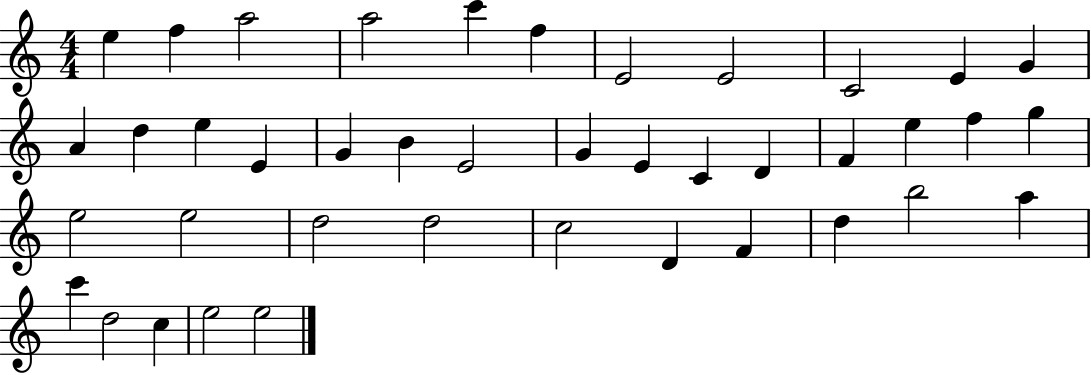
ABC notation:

X:1
T:
M:4/4
L:1/8
K:C
e2 f2 a4 | a4 c'2 f2 | E4 E4 | C4 E2 G2 |
A2 d2 e2 E2 | G2 B2 E4 | G2 E2 C2 D2 | F2 e2 f2 g2 |
e4 e4 | d4 d4 | c4 D2 F2 | d2 b4 a2 |
c'2 d4 c2 | e4 e4 |]